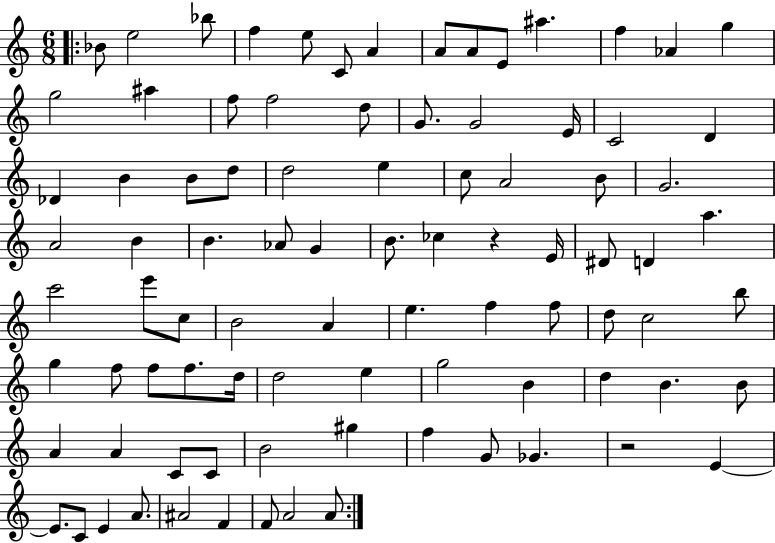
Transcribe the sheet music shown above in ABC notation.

X:1
T:
M:6/8
L:1/8
K:C
|: _B e4 _b | f2 e C A2 | A A E ^a3 | f2 _A2 g2 |
g4 ^a2 | f f4 d | G3/2 G4 E/2 | C4 D2 |
_D2 B2 B =d | d4 e2 | c A4 B | G6 |
A4 B2 | B3 _A G2 | B3/2 _c2 z2 E/2 | ^D =D2 a3 |
c'4 e' c | B4 A2 | e3 f2 f | d c4 b |
g2 f f f3/2 d/2 | d4 e2 | g4 B2 | d2 B3 B |
A2 A2 C C | B4 ^g2 | f2 G _G3 | z4 E2- |
E3/2 C E2 A3/2 | ^A4 F2 | F A4 A :|